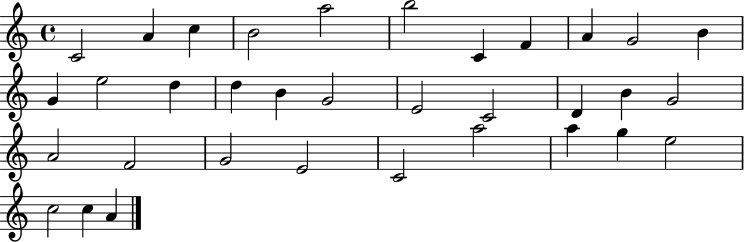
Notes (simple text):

C4/h A4/q C5/q B4/h A5/h B5/h C4/q F4/q A4/q G4/h B4/q G4/q E5/h D5/q D5/q B4/q G4/h E4/h C4/h D4/q B4/q G4/h A4/h F4/h G4/h E4/h C4/h A5/h A5/q G5/q E5/h C5/h C5/q A4/q